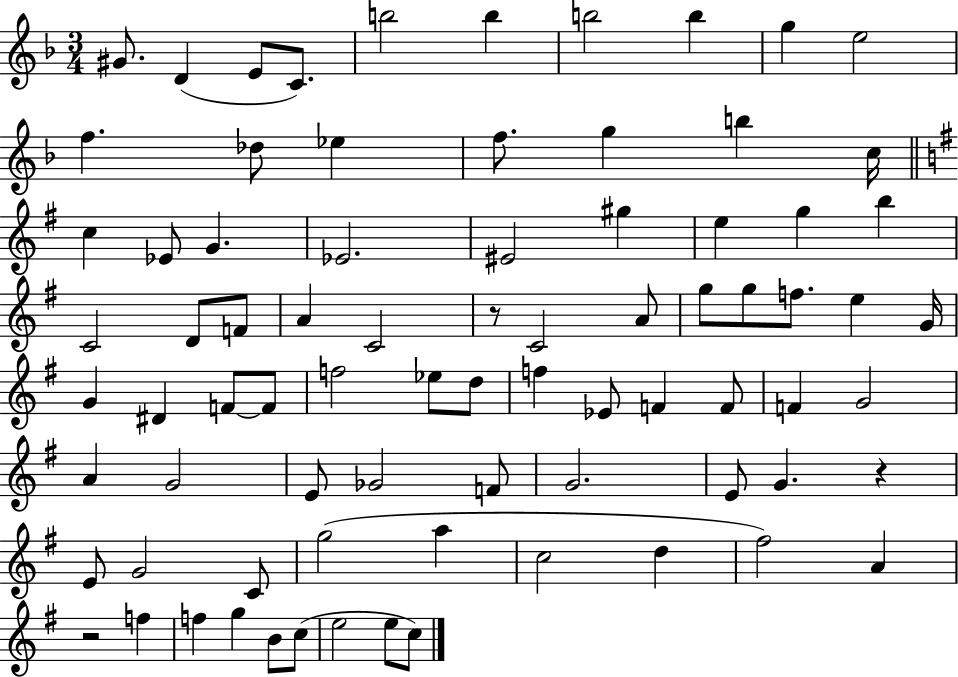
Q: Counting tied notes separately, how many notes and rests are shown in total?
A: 79